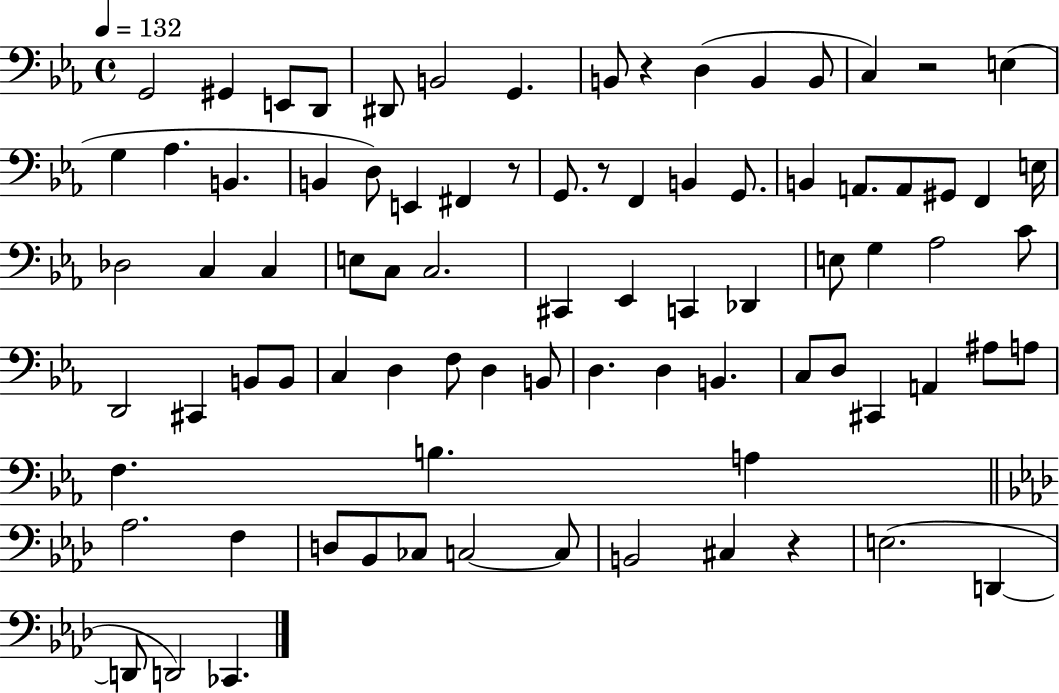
{
  \clef bass
  \time 4/4
  \defaultTimeSignature
  \key ees \major
  \tempo 4 = 132
  g,2 gis,4 e,8 d,8 | dis,8 b,2 g,4. | b,8 r4 d4( b,4 b,8 | c4) r2 e4( | \break g4 aes4. b,4. | b,4 d8) e,4 fis,4 r8 | g,8. r8 f,4 b,4 g,8. | b,4 a,8. a,8 gis,8 f,4 e16 | \break des2 c4 c4 | e8 c8 c2. | cis,4 ees,4 c,4 des,4 | e8 g4 aes2 c'8 | \break d,2 cis,4 b,8 b,8 | c4 d4 f8 d4 b,8 | d4. d4 b,4. | c8 d8 cis,4 a,4 ais8 a8 | \break f4. b4. a4 | \bar "||" \break \key f \minor aes2. f4 | d8 bes,8 ces8 c2~ c8 | b,2 cis4 r4 | e2.( d,4~ | \break d,8 d,2) ces,4. | \bar "|."
}